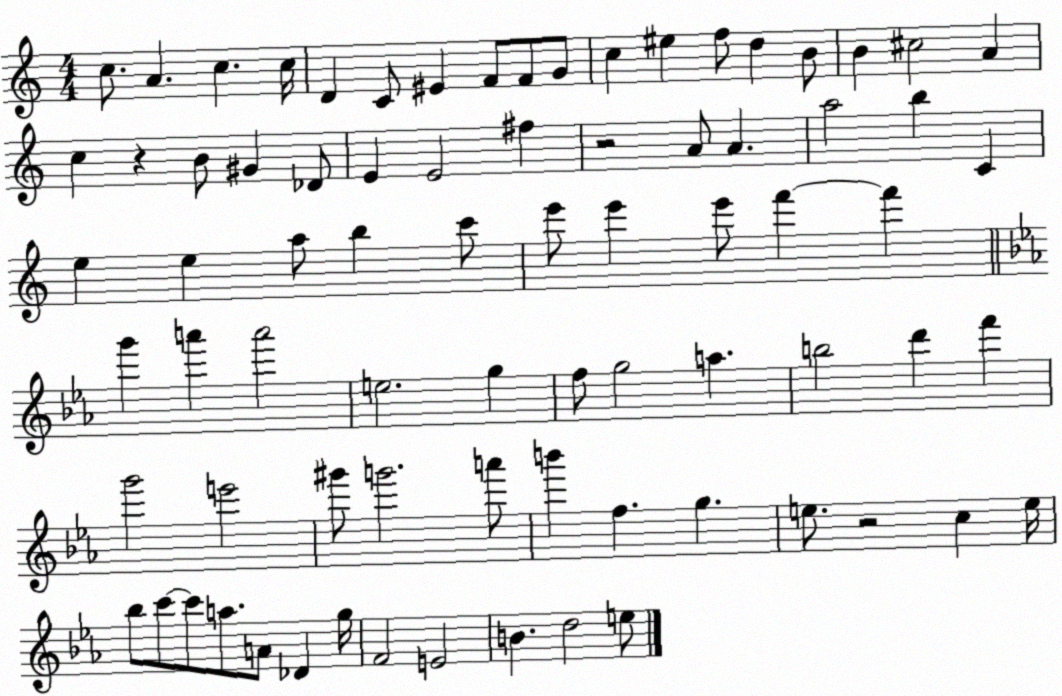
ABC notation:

X:1
T:
M:4/4
L:1/8
K:C
c3/2 A3 c3 c/2 | D2 C ^E2 F F G | c2 ^e2 f d2 B | B2 ^c4 A2 |
c2 z2 B ^G2 _D | E2 E4 ^f2 | z4 A A3 | a4 b2 C2 |
e2 e2 a b2 c' | e' e'2 e' f'2- f'2 ||
K:Eb
g'2 =a'2 =a'4 | =e6 g2 | f g4 =a3 | =b4 d'2 f'2 |
g'4 =e'4 | ^g' =g'6 =a' | =b'2 f3 g3 | =e3/2 z4 c2 =e/2 |
b c'- c' =a3/2 =A _D2 g/2 | F4 =E4 | =B3 d4 =e |]